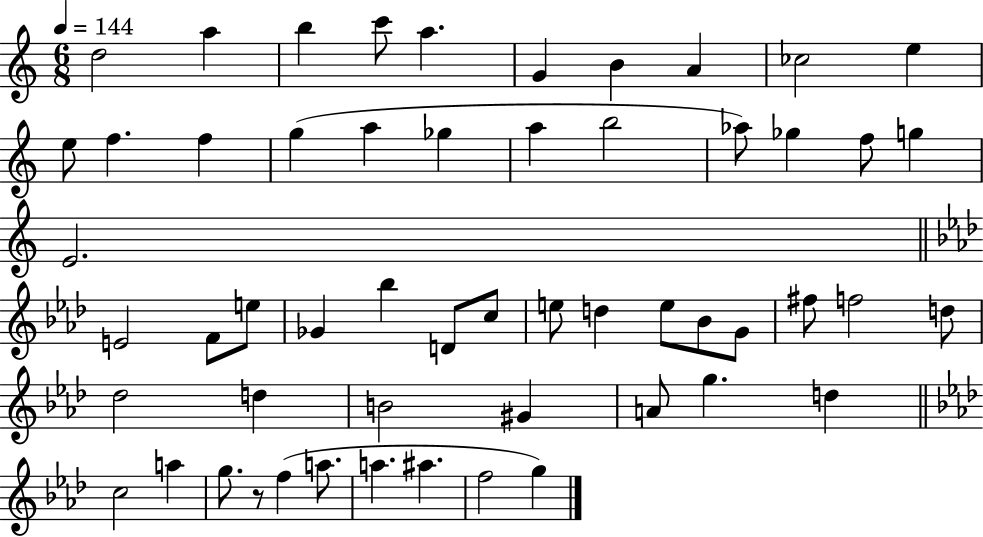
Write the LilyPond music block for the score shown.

{
  \clef treble
  \numericTimeSignature
  \time 6/8
  \key c \major
  \tempo 4 = 144
  d''2 a''4 | b''4 c'''8 a''4. | g'4 b'4 a'4 | ces''2 e''4 | \break e''8 f''4. f''4 | g''4( a''4 ges''4 | a''4 b''2 | aes''8) ges''4 f''8 g''4 | \break e'2. | \bar "||" \break \key aes \major e'2 f'8 e''8 | ges'4 bes''4 d'8 c''8 | e''8 d''4 e''8 bes'8 g'8 | fis''8 f''2 d''8 | \break des''2 d''4 | b'2 gis'4 | a'8 g''4. d''4 | \bar "||" \break \key f \minor c''2 a''4 | g''8. r8 f''4( a''8. | a''4. ais''4. | f''2 g''4) | \break \bar "|."
}